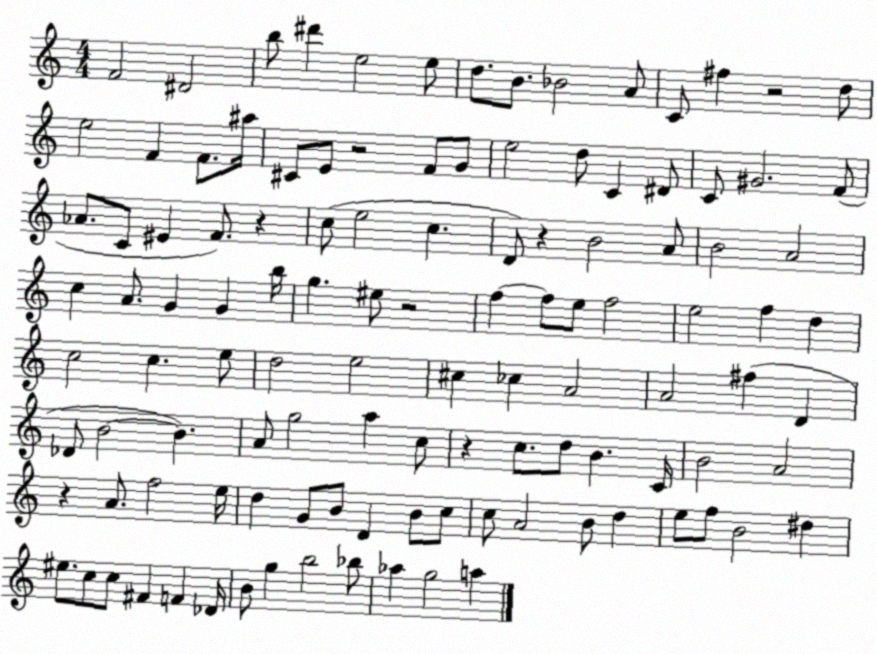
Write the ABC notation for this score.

X:1
T:
M:4/4
L:1/8
K:C
F4 ^D4 | b ^d'2 e4 e | d3/2 B3/2 _B4 A | C ^f2 z4 d |
e4 F2 F3/2 ^a/2 | ^C E z4 F G | e4 d C2 ^D | C ^G6 (F |
_A3/2 C ^E2 F3/2) z2 | (c e4 c3 | D) z2 B4 A | B4 A4 |
c2 A3/2 G2 G2 b/2 | g3 ^e z4 | f2- f e f4 | e4 f2 d2 |
c4 c3 e | d4 e4 | ^c2 _c2 A4 | A4 (^f2 D2 |
_D B4- B3) | A g4 a2 c | z2 c3/2 d B3 C/2 | B4 A4 |
z2 A3/2 f4 e/2 | d2 G B D2 B c | c A4 B d2 | e f B4 ^d2 |
^e3/2 c c ^F2 =F2 _D/2 | B g2 b4 _b | _a2 g4 =a2 |]